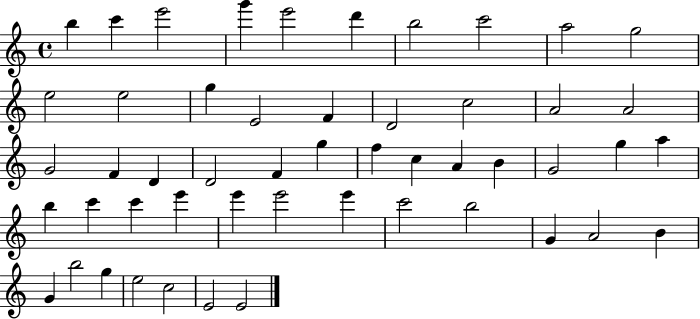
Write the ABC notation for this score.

X:1
T:
M:C
L:1/8
K:C
b2 c'2 e'4 | g'2 e'4 d'2 | b4 c'4 | a4 g4 |
e4 e4 | g2 E4 F2 | D4 c4 | A4 A4 |
G4 F2 D2 | D4 F2 g2 | f2 c2 A2 B2 | G4 g2 a2 |
b2 c'2 c'2 e'2 | e'2 e'4 e'2 | c'4 b4 | G2 A4 B2 |
G2 b4 g2 | e4 c4 | E4 E4 |]